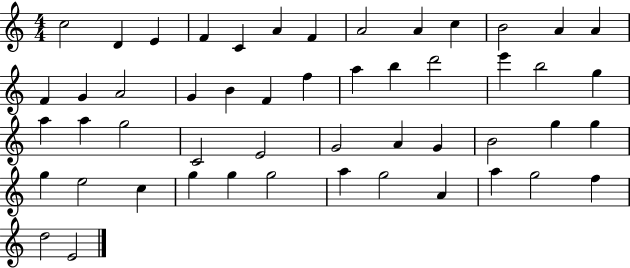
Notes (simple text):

C5/h D4/q E4/q F4/q C4/q A4/q F4/q A4/h A4/q C5/q B4/h A4/q A4/q F4/q G4/q A4/h G4/q B4/q F4/q F5/q A5/q B5/q D6/h E6/q B5/h G5/q A5/q A5/q G5/h C4/h E4/h G4/h A4/q G4/q B4/h G5/q G5/q G5/q E5/h C5/q G5/q G5/q G5/h A5/q G5/h A4/q A5/q G5/h F5/q D5/h E4/h